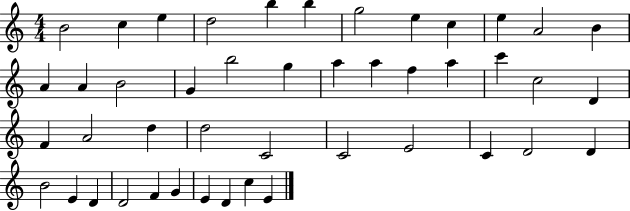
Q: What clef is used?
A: treble